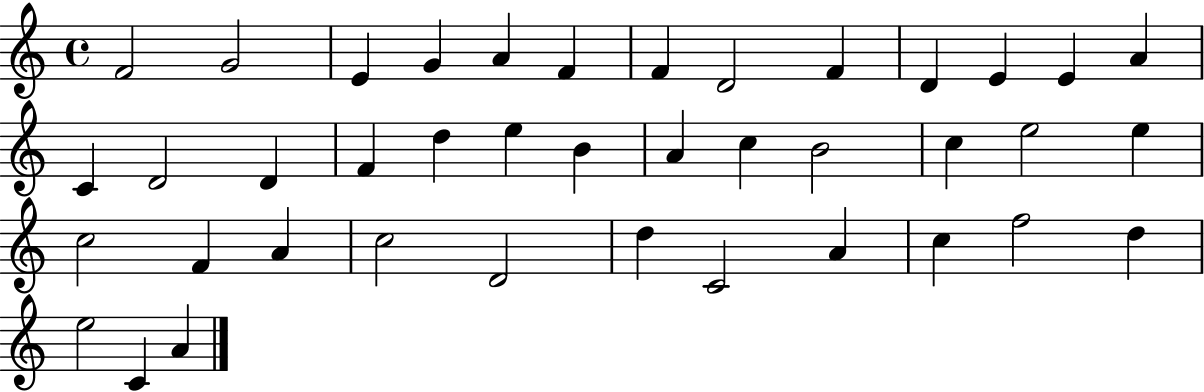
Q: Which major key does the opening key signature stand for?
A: C major